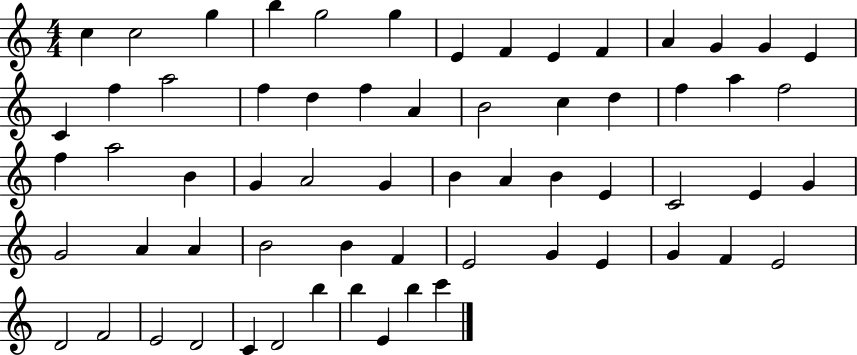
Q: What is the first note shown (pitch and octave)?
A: C5